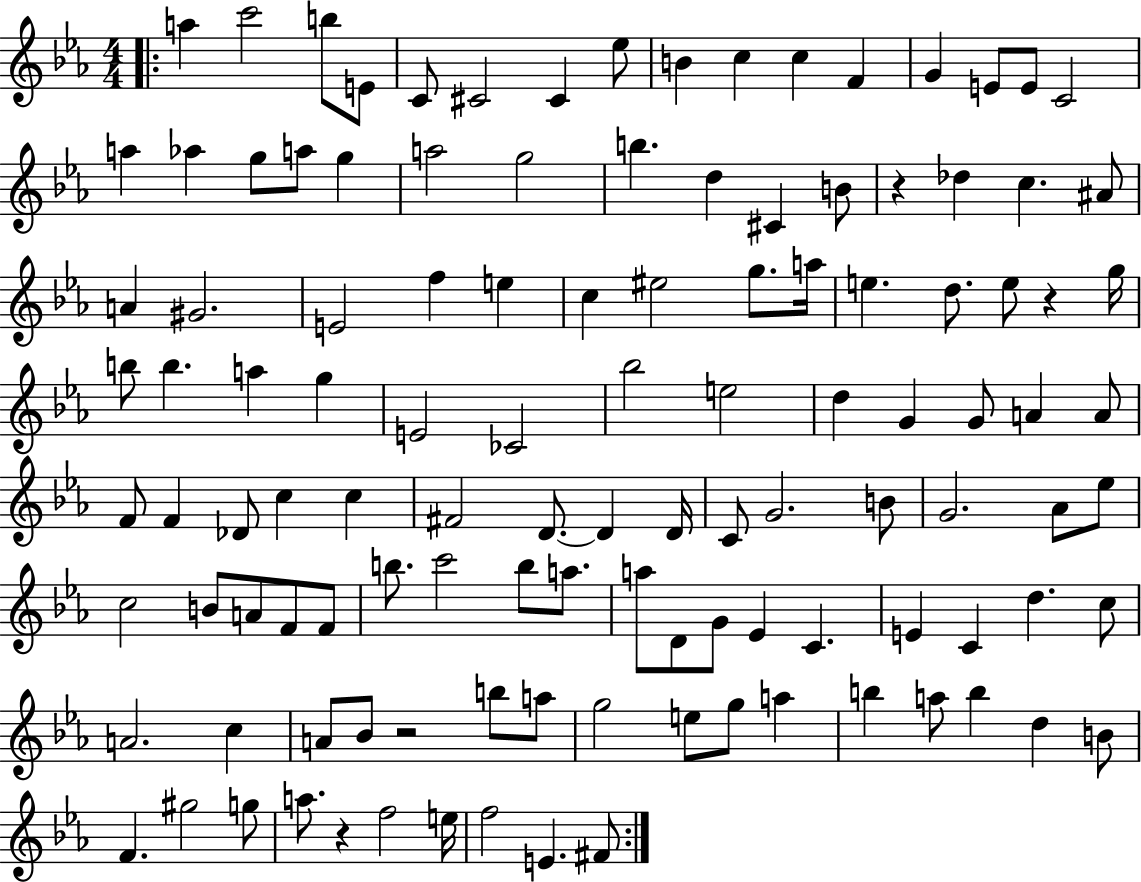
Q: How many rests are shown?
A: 4